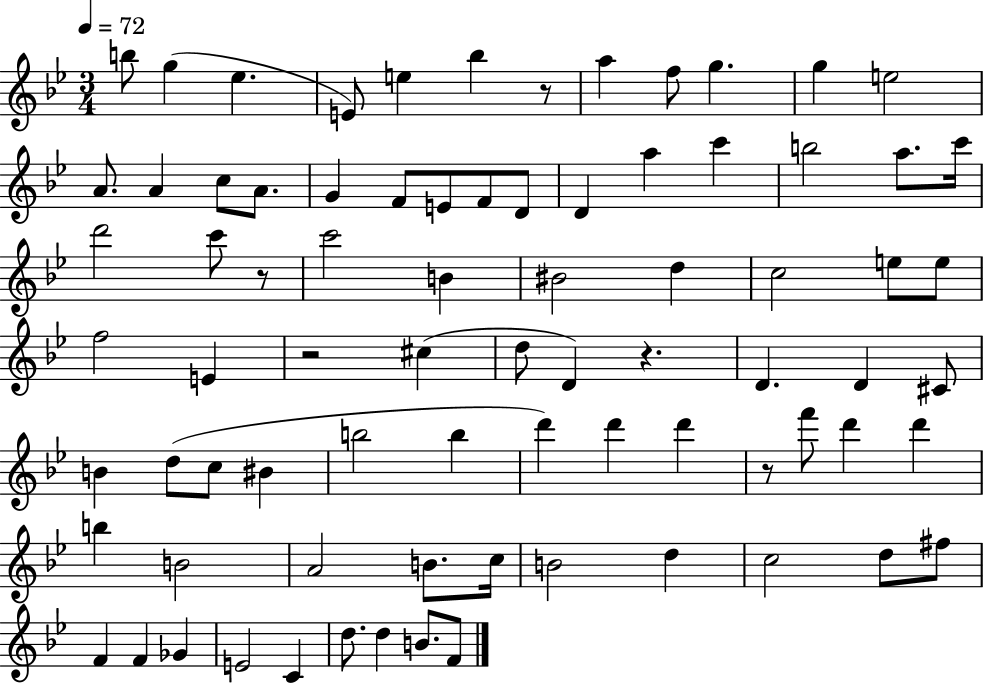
B5/e G5/q Eb5/q. E4/e E5/q Bb5/q R/e A5/q F5/e G5/q. G5/q E5/h A4/e. A4/q C5/e A4/e. G4/q F4/e E4/e F4/e D4/e D4/q A5/q C6/q B5/h A5/e. C6/s D6/h C6/e R/e C6/h B4/q B#4/h D5/q C5/h E5/e E5/e F5/h E4/q R/h C#5/q D5/e D4/q R/q. D4/q. D4/q C#4/e B4/q D5/e C5/e B#4/q B5/h B5/q D6/q D6/q D6/q R/e F6/e D6/q D6/q B5/q B4/h A4/h B4/e. C5/s B4/h D5/q C5/h D5/e F#5/e F4/q F4/q Gb4/q E4/h C4/q D5/e. D5/q B4/e. F4/e